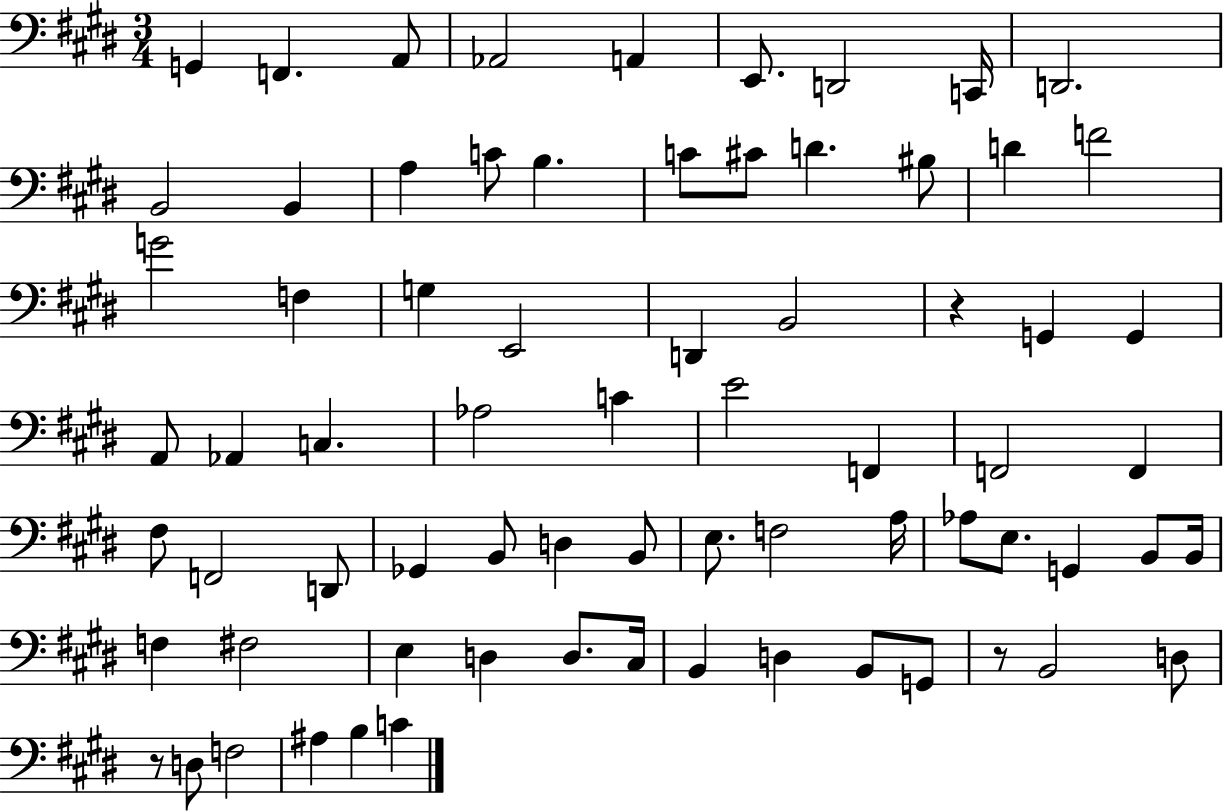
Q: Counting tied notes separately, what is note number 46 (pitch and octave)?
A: F3